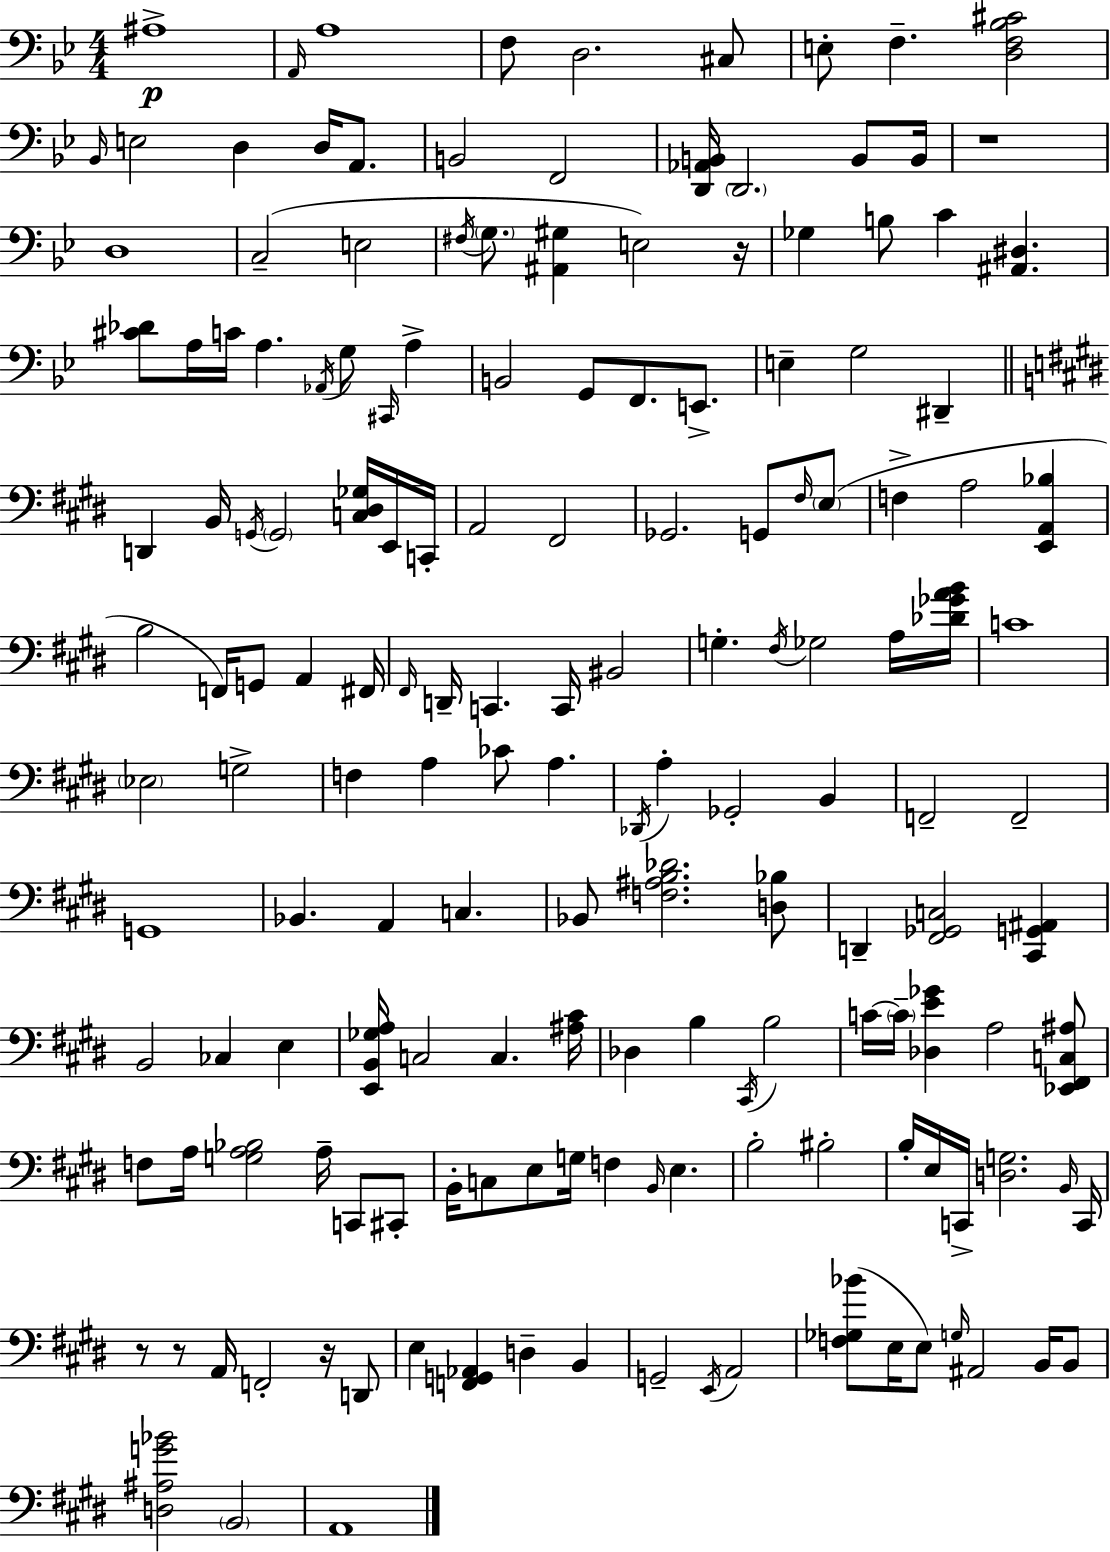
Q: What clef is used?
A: bass